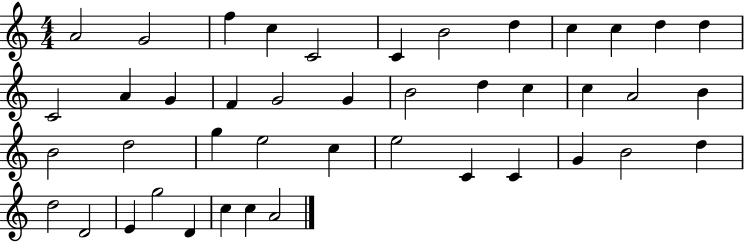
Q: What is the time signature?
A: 4/4